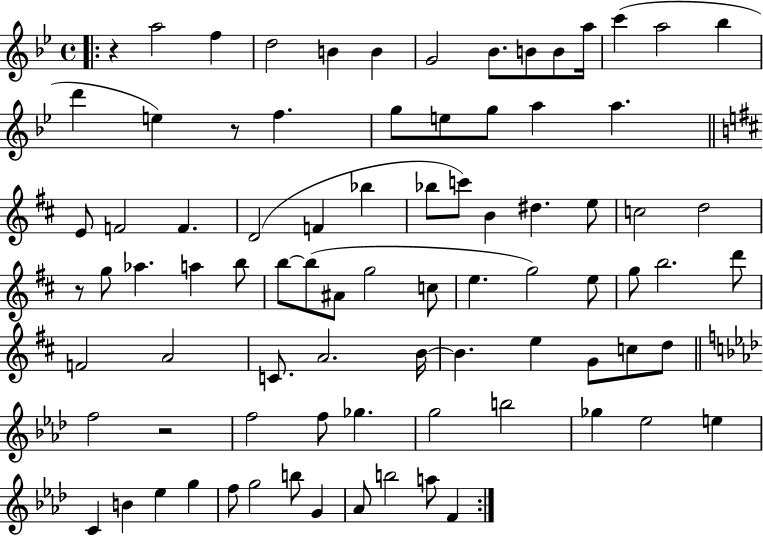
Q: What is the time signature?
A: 4/4